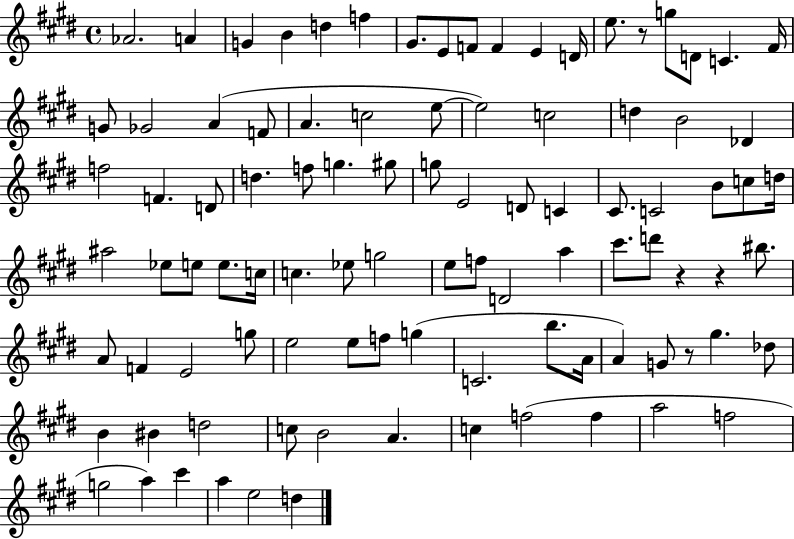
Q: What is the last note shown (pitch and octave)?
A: D5